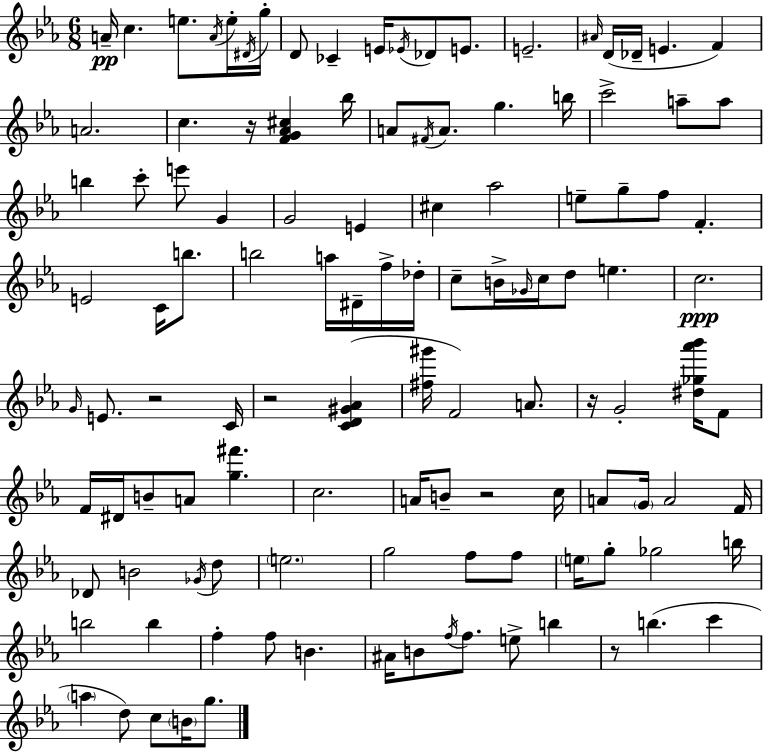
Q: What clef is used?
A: treble